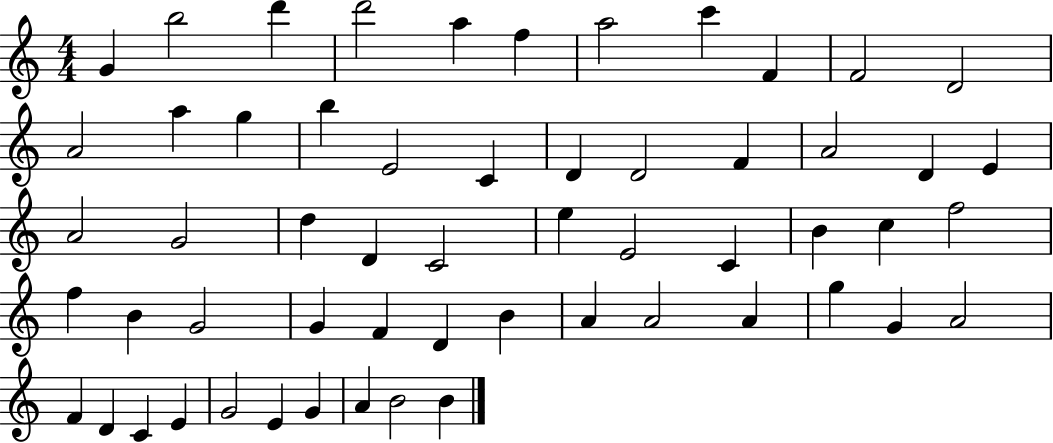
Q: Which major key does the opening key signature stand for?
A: C major